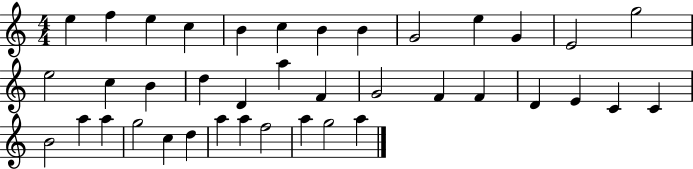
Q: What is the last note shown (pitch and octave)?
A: A5